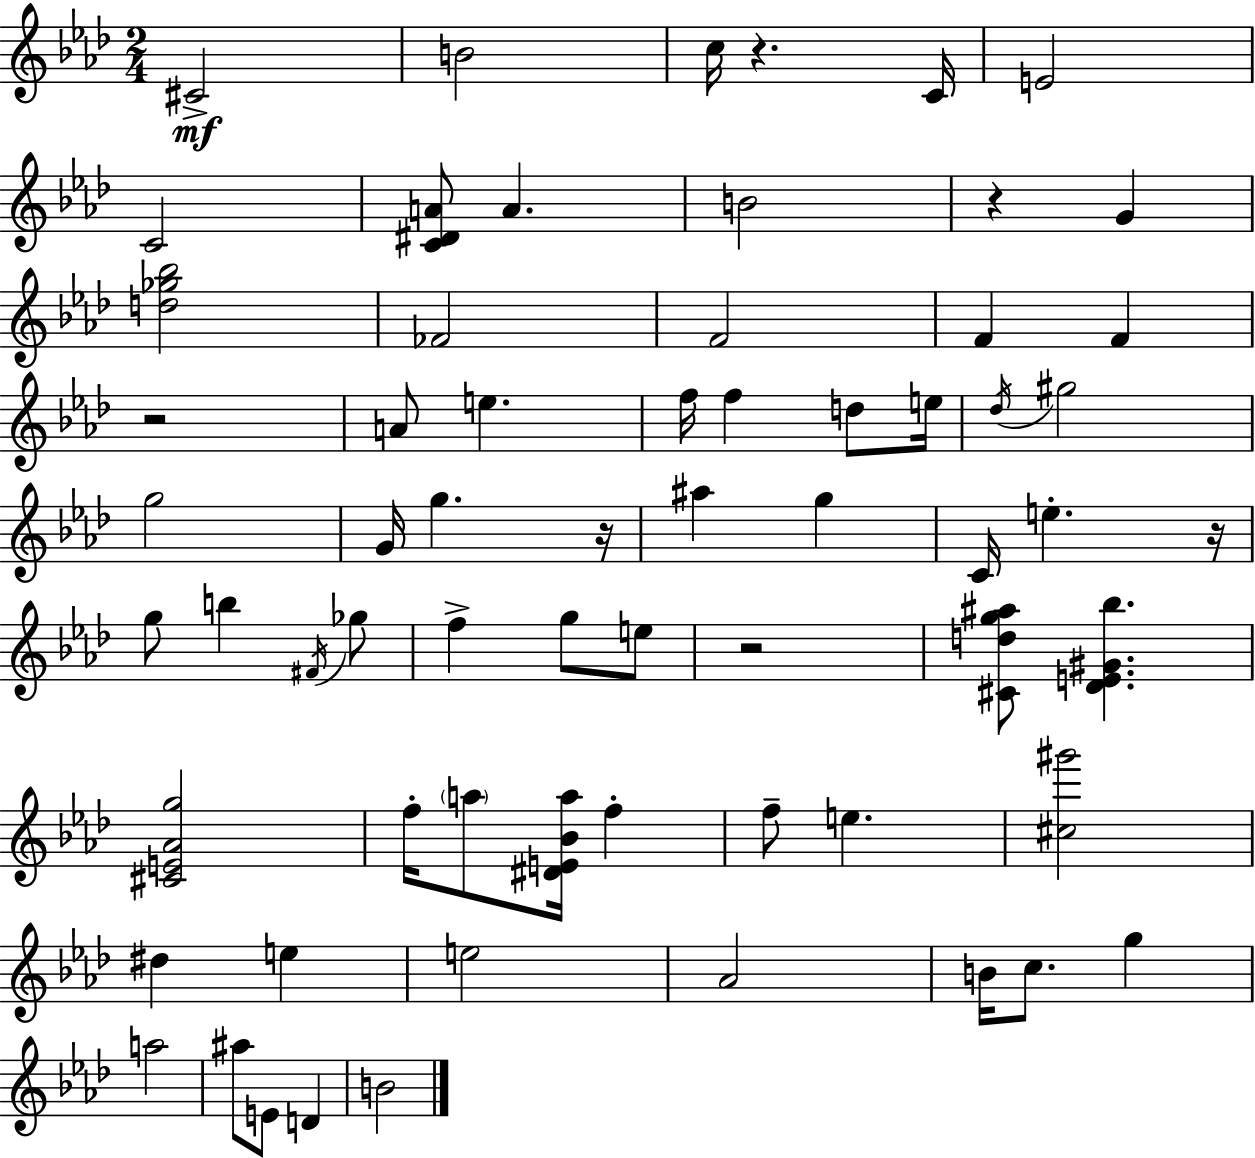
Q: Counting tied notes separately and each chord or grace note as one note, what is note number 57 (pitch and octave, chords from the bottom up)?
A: E4